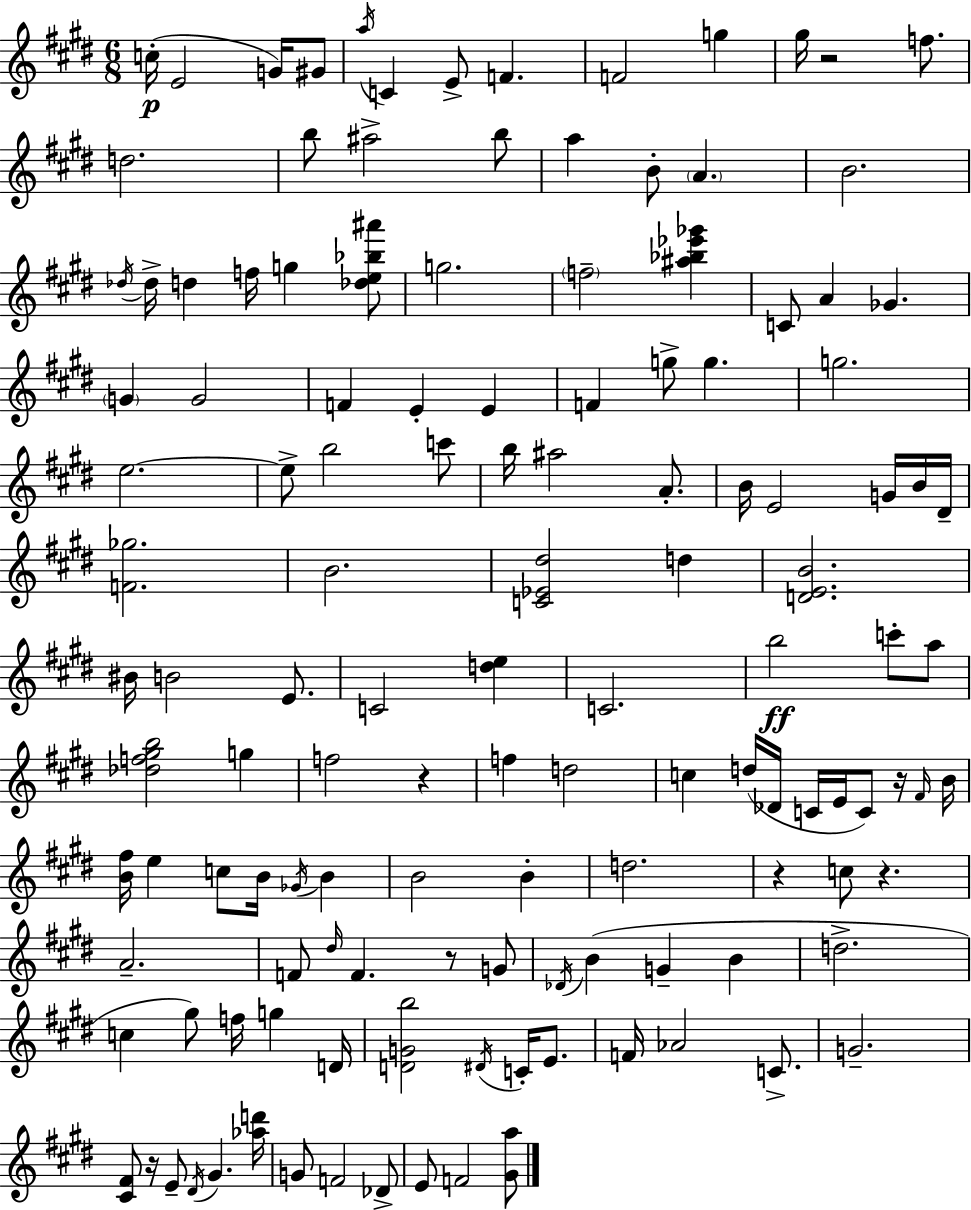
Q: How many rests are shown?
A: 7